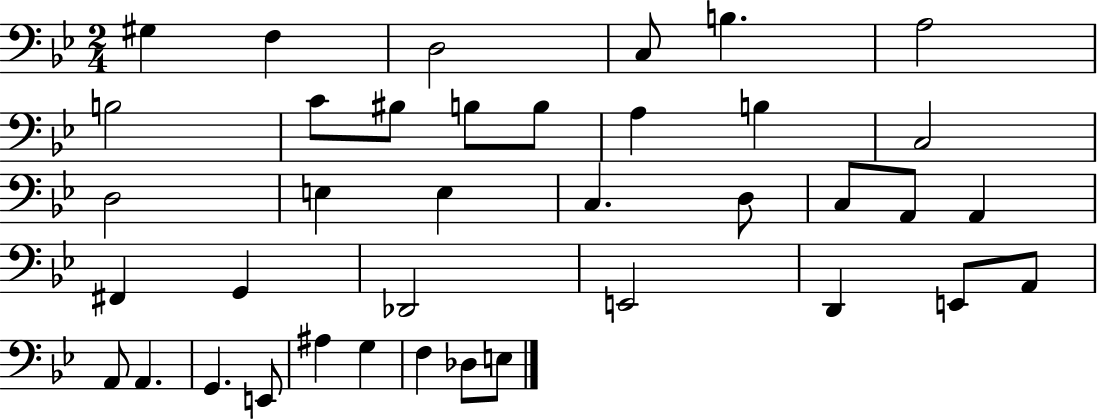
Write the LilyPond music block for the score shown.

{
  \clef bass
  \numericTimeSignature
  \time 2/4
  \key bes \major
  gis4 f4 | d2 | c8 b4. | a2 | \break b2 | c'8 bis8 b8 b8 | a4 b4 | c2 | \break d2 | e4 e4 | c4. d8 | c8 a,8 a,4 | \break fis,4 g,4 | des,2 | e,2 | d,4 e,8 a,8 | \break a,8 a,4. | g,4. e,8 | ais4 g4 | f4 des8 e8 | \break \bar "|."
}